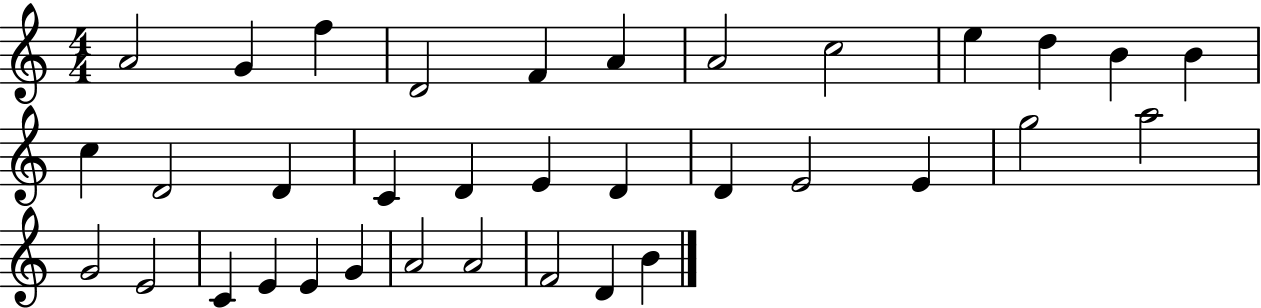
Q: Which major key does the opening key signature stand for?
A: C major